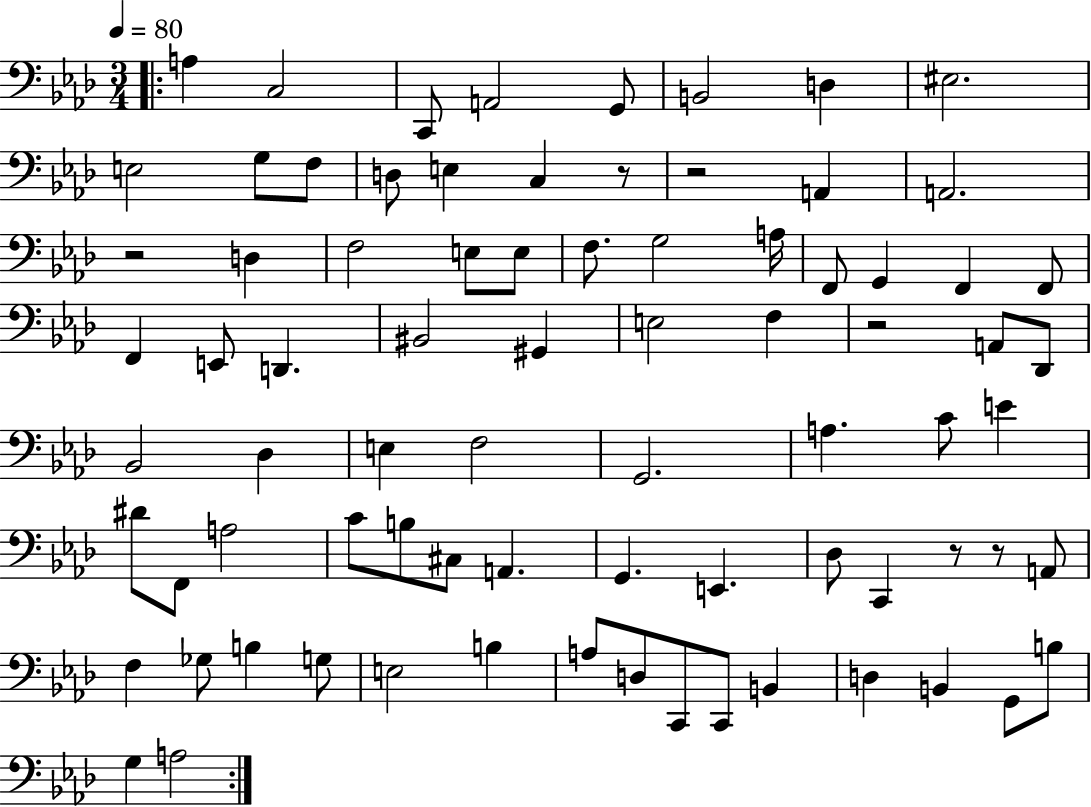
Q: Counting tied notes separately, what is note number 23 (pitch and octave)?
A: A3